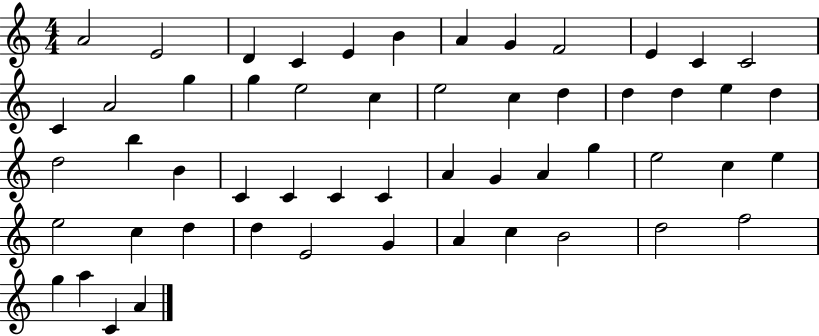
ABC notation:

X:1
T:
M:4/4
L:1/8
K:C
A4 E4 | D2 C2 E2 B2 | A2 G2 F4 | E2 C2 C4 |
C2 A4 g2 | g2 e4 c2 | e4 c2 d2 | d2 d2 e2 d2 |
d4 b2 B2 | C2 C2 C2 C2 | A2 G2 A2 g2 | e4 c2 e2 |
e4 c2 d2 | d2 E4 G2 | A2 c2 B4 | d4 f4 |
g2 a2 C2 A2 |]